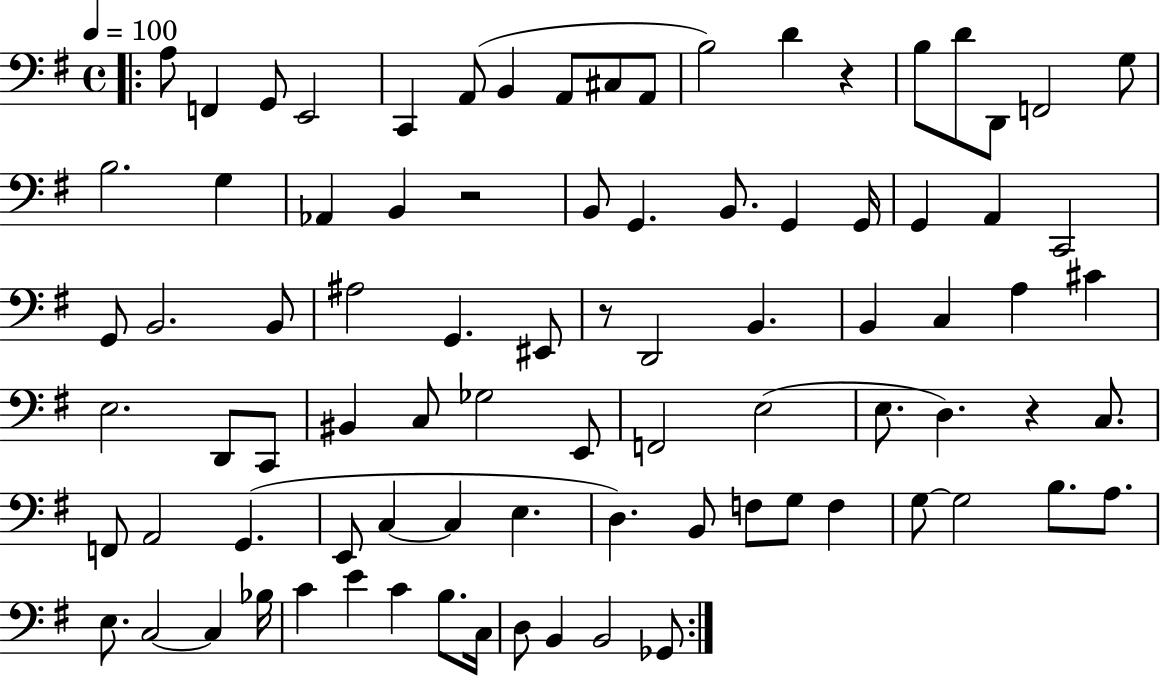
{
  \clef bass
  \time 4/4
  \defaultTimeSignature
  \key g \major
  \tempo 4 = 100
  \repeat volta 2 { \bar ".|:" a8 f,4 g,8 e,2 | c,4 a,8( b,4 a,8 cis8 a,8 | b2) d'4 r4 | b8 d'8 d,8 f,2 g8 | \break b2. g4 | aes,4 b,4 r2 | b,8 g,4. b,8. g,4 g,16 | g,4 a,4 c,2 | \break g,8 b,2. b,8 | ais2 g,4. eis,8 | r8 d,2 b,4. | b,4 c4 a4 cis'4 | \break e2. d,8 c,8 | bis,4 c8 ges2 e,8 | f,2 e2( | e8. d4.) r4 c8. | \break f,8 a,2 g,4.( | e,8 c4~ c4 e4. | d4.) b,8 f8 g8 f4 | g8~ g2 b8. a8. | \break e8. c2~ c4 bes16 | c'4 e'4 c'4 b8. c16 | d8 b,4 b,2 ges,8 | }
}